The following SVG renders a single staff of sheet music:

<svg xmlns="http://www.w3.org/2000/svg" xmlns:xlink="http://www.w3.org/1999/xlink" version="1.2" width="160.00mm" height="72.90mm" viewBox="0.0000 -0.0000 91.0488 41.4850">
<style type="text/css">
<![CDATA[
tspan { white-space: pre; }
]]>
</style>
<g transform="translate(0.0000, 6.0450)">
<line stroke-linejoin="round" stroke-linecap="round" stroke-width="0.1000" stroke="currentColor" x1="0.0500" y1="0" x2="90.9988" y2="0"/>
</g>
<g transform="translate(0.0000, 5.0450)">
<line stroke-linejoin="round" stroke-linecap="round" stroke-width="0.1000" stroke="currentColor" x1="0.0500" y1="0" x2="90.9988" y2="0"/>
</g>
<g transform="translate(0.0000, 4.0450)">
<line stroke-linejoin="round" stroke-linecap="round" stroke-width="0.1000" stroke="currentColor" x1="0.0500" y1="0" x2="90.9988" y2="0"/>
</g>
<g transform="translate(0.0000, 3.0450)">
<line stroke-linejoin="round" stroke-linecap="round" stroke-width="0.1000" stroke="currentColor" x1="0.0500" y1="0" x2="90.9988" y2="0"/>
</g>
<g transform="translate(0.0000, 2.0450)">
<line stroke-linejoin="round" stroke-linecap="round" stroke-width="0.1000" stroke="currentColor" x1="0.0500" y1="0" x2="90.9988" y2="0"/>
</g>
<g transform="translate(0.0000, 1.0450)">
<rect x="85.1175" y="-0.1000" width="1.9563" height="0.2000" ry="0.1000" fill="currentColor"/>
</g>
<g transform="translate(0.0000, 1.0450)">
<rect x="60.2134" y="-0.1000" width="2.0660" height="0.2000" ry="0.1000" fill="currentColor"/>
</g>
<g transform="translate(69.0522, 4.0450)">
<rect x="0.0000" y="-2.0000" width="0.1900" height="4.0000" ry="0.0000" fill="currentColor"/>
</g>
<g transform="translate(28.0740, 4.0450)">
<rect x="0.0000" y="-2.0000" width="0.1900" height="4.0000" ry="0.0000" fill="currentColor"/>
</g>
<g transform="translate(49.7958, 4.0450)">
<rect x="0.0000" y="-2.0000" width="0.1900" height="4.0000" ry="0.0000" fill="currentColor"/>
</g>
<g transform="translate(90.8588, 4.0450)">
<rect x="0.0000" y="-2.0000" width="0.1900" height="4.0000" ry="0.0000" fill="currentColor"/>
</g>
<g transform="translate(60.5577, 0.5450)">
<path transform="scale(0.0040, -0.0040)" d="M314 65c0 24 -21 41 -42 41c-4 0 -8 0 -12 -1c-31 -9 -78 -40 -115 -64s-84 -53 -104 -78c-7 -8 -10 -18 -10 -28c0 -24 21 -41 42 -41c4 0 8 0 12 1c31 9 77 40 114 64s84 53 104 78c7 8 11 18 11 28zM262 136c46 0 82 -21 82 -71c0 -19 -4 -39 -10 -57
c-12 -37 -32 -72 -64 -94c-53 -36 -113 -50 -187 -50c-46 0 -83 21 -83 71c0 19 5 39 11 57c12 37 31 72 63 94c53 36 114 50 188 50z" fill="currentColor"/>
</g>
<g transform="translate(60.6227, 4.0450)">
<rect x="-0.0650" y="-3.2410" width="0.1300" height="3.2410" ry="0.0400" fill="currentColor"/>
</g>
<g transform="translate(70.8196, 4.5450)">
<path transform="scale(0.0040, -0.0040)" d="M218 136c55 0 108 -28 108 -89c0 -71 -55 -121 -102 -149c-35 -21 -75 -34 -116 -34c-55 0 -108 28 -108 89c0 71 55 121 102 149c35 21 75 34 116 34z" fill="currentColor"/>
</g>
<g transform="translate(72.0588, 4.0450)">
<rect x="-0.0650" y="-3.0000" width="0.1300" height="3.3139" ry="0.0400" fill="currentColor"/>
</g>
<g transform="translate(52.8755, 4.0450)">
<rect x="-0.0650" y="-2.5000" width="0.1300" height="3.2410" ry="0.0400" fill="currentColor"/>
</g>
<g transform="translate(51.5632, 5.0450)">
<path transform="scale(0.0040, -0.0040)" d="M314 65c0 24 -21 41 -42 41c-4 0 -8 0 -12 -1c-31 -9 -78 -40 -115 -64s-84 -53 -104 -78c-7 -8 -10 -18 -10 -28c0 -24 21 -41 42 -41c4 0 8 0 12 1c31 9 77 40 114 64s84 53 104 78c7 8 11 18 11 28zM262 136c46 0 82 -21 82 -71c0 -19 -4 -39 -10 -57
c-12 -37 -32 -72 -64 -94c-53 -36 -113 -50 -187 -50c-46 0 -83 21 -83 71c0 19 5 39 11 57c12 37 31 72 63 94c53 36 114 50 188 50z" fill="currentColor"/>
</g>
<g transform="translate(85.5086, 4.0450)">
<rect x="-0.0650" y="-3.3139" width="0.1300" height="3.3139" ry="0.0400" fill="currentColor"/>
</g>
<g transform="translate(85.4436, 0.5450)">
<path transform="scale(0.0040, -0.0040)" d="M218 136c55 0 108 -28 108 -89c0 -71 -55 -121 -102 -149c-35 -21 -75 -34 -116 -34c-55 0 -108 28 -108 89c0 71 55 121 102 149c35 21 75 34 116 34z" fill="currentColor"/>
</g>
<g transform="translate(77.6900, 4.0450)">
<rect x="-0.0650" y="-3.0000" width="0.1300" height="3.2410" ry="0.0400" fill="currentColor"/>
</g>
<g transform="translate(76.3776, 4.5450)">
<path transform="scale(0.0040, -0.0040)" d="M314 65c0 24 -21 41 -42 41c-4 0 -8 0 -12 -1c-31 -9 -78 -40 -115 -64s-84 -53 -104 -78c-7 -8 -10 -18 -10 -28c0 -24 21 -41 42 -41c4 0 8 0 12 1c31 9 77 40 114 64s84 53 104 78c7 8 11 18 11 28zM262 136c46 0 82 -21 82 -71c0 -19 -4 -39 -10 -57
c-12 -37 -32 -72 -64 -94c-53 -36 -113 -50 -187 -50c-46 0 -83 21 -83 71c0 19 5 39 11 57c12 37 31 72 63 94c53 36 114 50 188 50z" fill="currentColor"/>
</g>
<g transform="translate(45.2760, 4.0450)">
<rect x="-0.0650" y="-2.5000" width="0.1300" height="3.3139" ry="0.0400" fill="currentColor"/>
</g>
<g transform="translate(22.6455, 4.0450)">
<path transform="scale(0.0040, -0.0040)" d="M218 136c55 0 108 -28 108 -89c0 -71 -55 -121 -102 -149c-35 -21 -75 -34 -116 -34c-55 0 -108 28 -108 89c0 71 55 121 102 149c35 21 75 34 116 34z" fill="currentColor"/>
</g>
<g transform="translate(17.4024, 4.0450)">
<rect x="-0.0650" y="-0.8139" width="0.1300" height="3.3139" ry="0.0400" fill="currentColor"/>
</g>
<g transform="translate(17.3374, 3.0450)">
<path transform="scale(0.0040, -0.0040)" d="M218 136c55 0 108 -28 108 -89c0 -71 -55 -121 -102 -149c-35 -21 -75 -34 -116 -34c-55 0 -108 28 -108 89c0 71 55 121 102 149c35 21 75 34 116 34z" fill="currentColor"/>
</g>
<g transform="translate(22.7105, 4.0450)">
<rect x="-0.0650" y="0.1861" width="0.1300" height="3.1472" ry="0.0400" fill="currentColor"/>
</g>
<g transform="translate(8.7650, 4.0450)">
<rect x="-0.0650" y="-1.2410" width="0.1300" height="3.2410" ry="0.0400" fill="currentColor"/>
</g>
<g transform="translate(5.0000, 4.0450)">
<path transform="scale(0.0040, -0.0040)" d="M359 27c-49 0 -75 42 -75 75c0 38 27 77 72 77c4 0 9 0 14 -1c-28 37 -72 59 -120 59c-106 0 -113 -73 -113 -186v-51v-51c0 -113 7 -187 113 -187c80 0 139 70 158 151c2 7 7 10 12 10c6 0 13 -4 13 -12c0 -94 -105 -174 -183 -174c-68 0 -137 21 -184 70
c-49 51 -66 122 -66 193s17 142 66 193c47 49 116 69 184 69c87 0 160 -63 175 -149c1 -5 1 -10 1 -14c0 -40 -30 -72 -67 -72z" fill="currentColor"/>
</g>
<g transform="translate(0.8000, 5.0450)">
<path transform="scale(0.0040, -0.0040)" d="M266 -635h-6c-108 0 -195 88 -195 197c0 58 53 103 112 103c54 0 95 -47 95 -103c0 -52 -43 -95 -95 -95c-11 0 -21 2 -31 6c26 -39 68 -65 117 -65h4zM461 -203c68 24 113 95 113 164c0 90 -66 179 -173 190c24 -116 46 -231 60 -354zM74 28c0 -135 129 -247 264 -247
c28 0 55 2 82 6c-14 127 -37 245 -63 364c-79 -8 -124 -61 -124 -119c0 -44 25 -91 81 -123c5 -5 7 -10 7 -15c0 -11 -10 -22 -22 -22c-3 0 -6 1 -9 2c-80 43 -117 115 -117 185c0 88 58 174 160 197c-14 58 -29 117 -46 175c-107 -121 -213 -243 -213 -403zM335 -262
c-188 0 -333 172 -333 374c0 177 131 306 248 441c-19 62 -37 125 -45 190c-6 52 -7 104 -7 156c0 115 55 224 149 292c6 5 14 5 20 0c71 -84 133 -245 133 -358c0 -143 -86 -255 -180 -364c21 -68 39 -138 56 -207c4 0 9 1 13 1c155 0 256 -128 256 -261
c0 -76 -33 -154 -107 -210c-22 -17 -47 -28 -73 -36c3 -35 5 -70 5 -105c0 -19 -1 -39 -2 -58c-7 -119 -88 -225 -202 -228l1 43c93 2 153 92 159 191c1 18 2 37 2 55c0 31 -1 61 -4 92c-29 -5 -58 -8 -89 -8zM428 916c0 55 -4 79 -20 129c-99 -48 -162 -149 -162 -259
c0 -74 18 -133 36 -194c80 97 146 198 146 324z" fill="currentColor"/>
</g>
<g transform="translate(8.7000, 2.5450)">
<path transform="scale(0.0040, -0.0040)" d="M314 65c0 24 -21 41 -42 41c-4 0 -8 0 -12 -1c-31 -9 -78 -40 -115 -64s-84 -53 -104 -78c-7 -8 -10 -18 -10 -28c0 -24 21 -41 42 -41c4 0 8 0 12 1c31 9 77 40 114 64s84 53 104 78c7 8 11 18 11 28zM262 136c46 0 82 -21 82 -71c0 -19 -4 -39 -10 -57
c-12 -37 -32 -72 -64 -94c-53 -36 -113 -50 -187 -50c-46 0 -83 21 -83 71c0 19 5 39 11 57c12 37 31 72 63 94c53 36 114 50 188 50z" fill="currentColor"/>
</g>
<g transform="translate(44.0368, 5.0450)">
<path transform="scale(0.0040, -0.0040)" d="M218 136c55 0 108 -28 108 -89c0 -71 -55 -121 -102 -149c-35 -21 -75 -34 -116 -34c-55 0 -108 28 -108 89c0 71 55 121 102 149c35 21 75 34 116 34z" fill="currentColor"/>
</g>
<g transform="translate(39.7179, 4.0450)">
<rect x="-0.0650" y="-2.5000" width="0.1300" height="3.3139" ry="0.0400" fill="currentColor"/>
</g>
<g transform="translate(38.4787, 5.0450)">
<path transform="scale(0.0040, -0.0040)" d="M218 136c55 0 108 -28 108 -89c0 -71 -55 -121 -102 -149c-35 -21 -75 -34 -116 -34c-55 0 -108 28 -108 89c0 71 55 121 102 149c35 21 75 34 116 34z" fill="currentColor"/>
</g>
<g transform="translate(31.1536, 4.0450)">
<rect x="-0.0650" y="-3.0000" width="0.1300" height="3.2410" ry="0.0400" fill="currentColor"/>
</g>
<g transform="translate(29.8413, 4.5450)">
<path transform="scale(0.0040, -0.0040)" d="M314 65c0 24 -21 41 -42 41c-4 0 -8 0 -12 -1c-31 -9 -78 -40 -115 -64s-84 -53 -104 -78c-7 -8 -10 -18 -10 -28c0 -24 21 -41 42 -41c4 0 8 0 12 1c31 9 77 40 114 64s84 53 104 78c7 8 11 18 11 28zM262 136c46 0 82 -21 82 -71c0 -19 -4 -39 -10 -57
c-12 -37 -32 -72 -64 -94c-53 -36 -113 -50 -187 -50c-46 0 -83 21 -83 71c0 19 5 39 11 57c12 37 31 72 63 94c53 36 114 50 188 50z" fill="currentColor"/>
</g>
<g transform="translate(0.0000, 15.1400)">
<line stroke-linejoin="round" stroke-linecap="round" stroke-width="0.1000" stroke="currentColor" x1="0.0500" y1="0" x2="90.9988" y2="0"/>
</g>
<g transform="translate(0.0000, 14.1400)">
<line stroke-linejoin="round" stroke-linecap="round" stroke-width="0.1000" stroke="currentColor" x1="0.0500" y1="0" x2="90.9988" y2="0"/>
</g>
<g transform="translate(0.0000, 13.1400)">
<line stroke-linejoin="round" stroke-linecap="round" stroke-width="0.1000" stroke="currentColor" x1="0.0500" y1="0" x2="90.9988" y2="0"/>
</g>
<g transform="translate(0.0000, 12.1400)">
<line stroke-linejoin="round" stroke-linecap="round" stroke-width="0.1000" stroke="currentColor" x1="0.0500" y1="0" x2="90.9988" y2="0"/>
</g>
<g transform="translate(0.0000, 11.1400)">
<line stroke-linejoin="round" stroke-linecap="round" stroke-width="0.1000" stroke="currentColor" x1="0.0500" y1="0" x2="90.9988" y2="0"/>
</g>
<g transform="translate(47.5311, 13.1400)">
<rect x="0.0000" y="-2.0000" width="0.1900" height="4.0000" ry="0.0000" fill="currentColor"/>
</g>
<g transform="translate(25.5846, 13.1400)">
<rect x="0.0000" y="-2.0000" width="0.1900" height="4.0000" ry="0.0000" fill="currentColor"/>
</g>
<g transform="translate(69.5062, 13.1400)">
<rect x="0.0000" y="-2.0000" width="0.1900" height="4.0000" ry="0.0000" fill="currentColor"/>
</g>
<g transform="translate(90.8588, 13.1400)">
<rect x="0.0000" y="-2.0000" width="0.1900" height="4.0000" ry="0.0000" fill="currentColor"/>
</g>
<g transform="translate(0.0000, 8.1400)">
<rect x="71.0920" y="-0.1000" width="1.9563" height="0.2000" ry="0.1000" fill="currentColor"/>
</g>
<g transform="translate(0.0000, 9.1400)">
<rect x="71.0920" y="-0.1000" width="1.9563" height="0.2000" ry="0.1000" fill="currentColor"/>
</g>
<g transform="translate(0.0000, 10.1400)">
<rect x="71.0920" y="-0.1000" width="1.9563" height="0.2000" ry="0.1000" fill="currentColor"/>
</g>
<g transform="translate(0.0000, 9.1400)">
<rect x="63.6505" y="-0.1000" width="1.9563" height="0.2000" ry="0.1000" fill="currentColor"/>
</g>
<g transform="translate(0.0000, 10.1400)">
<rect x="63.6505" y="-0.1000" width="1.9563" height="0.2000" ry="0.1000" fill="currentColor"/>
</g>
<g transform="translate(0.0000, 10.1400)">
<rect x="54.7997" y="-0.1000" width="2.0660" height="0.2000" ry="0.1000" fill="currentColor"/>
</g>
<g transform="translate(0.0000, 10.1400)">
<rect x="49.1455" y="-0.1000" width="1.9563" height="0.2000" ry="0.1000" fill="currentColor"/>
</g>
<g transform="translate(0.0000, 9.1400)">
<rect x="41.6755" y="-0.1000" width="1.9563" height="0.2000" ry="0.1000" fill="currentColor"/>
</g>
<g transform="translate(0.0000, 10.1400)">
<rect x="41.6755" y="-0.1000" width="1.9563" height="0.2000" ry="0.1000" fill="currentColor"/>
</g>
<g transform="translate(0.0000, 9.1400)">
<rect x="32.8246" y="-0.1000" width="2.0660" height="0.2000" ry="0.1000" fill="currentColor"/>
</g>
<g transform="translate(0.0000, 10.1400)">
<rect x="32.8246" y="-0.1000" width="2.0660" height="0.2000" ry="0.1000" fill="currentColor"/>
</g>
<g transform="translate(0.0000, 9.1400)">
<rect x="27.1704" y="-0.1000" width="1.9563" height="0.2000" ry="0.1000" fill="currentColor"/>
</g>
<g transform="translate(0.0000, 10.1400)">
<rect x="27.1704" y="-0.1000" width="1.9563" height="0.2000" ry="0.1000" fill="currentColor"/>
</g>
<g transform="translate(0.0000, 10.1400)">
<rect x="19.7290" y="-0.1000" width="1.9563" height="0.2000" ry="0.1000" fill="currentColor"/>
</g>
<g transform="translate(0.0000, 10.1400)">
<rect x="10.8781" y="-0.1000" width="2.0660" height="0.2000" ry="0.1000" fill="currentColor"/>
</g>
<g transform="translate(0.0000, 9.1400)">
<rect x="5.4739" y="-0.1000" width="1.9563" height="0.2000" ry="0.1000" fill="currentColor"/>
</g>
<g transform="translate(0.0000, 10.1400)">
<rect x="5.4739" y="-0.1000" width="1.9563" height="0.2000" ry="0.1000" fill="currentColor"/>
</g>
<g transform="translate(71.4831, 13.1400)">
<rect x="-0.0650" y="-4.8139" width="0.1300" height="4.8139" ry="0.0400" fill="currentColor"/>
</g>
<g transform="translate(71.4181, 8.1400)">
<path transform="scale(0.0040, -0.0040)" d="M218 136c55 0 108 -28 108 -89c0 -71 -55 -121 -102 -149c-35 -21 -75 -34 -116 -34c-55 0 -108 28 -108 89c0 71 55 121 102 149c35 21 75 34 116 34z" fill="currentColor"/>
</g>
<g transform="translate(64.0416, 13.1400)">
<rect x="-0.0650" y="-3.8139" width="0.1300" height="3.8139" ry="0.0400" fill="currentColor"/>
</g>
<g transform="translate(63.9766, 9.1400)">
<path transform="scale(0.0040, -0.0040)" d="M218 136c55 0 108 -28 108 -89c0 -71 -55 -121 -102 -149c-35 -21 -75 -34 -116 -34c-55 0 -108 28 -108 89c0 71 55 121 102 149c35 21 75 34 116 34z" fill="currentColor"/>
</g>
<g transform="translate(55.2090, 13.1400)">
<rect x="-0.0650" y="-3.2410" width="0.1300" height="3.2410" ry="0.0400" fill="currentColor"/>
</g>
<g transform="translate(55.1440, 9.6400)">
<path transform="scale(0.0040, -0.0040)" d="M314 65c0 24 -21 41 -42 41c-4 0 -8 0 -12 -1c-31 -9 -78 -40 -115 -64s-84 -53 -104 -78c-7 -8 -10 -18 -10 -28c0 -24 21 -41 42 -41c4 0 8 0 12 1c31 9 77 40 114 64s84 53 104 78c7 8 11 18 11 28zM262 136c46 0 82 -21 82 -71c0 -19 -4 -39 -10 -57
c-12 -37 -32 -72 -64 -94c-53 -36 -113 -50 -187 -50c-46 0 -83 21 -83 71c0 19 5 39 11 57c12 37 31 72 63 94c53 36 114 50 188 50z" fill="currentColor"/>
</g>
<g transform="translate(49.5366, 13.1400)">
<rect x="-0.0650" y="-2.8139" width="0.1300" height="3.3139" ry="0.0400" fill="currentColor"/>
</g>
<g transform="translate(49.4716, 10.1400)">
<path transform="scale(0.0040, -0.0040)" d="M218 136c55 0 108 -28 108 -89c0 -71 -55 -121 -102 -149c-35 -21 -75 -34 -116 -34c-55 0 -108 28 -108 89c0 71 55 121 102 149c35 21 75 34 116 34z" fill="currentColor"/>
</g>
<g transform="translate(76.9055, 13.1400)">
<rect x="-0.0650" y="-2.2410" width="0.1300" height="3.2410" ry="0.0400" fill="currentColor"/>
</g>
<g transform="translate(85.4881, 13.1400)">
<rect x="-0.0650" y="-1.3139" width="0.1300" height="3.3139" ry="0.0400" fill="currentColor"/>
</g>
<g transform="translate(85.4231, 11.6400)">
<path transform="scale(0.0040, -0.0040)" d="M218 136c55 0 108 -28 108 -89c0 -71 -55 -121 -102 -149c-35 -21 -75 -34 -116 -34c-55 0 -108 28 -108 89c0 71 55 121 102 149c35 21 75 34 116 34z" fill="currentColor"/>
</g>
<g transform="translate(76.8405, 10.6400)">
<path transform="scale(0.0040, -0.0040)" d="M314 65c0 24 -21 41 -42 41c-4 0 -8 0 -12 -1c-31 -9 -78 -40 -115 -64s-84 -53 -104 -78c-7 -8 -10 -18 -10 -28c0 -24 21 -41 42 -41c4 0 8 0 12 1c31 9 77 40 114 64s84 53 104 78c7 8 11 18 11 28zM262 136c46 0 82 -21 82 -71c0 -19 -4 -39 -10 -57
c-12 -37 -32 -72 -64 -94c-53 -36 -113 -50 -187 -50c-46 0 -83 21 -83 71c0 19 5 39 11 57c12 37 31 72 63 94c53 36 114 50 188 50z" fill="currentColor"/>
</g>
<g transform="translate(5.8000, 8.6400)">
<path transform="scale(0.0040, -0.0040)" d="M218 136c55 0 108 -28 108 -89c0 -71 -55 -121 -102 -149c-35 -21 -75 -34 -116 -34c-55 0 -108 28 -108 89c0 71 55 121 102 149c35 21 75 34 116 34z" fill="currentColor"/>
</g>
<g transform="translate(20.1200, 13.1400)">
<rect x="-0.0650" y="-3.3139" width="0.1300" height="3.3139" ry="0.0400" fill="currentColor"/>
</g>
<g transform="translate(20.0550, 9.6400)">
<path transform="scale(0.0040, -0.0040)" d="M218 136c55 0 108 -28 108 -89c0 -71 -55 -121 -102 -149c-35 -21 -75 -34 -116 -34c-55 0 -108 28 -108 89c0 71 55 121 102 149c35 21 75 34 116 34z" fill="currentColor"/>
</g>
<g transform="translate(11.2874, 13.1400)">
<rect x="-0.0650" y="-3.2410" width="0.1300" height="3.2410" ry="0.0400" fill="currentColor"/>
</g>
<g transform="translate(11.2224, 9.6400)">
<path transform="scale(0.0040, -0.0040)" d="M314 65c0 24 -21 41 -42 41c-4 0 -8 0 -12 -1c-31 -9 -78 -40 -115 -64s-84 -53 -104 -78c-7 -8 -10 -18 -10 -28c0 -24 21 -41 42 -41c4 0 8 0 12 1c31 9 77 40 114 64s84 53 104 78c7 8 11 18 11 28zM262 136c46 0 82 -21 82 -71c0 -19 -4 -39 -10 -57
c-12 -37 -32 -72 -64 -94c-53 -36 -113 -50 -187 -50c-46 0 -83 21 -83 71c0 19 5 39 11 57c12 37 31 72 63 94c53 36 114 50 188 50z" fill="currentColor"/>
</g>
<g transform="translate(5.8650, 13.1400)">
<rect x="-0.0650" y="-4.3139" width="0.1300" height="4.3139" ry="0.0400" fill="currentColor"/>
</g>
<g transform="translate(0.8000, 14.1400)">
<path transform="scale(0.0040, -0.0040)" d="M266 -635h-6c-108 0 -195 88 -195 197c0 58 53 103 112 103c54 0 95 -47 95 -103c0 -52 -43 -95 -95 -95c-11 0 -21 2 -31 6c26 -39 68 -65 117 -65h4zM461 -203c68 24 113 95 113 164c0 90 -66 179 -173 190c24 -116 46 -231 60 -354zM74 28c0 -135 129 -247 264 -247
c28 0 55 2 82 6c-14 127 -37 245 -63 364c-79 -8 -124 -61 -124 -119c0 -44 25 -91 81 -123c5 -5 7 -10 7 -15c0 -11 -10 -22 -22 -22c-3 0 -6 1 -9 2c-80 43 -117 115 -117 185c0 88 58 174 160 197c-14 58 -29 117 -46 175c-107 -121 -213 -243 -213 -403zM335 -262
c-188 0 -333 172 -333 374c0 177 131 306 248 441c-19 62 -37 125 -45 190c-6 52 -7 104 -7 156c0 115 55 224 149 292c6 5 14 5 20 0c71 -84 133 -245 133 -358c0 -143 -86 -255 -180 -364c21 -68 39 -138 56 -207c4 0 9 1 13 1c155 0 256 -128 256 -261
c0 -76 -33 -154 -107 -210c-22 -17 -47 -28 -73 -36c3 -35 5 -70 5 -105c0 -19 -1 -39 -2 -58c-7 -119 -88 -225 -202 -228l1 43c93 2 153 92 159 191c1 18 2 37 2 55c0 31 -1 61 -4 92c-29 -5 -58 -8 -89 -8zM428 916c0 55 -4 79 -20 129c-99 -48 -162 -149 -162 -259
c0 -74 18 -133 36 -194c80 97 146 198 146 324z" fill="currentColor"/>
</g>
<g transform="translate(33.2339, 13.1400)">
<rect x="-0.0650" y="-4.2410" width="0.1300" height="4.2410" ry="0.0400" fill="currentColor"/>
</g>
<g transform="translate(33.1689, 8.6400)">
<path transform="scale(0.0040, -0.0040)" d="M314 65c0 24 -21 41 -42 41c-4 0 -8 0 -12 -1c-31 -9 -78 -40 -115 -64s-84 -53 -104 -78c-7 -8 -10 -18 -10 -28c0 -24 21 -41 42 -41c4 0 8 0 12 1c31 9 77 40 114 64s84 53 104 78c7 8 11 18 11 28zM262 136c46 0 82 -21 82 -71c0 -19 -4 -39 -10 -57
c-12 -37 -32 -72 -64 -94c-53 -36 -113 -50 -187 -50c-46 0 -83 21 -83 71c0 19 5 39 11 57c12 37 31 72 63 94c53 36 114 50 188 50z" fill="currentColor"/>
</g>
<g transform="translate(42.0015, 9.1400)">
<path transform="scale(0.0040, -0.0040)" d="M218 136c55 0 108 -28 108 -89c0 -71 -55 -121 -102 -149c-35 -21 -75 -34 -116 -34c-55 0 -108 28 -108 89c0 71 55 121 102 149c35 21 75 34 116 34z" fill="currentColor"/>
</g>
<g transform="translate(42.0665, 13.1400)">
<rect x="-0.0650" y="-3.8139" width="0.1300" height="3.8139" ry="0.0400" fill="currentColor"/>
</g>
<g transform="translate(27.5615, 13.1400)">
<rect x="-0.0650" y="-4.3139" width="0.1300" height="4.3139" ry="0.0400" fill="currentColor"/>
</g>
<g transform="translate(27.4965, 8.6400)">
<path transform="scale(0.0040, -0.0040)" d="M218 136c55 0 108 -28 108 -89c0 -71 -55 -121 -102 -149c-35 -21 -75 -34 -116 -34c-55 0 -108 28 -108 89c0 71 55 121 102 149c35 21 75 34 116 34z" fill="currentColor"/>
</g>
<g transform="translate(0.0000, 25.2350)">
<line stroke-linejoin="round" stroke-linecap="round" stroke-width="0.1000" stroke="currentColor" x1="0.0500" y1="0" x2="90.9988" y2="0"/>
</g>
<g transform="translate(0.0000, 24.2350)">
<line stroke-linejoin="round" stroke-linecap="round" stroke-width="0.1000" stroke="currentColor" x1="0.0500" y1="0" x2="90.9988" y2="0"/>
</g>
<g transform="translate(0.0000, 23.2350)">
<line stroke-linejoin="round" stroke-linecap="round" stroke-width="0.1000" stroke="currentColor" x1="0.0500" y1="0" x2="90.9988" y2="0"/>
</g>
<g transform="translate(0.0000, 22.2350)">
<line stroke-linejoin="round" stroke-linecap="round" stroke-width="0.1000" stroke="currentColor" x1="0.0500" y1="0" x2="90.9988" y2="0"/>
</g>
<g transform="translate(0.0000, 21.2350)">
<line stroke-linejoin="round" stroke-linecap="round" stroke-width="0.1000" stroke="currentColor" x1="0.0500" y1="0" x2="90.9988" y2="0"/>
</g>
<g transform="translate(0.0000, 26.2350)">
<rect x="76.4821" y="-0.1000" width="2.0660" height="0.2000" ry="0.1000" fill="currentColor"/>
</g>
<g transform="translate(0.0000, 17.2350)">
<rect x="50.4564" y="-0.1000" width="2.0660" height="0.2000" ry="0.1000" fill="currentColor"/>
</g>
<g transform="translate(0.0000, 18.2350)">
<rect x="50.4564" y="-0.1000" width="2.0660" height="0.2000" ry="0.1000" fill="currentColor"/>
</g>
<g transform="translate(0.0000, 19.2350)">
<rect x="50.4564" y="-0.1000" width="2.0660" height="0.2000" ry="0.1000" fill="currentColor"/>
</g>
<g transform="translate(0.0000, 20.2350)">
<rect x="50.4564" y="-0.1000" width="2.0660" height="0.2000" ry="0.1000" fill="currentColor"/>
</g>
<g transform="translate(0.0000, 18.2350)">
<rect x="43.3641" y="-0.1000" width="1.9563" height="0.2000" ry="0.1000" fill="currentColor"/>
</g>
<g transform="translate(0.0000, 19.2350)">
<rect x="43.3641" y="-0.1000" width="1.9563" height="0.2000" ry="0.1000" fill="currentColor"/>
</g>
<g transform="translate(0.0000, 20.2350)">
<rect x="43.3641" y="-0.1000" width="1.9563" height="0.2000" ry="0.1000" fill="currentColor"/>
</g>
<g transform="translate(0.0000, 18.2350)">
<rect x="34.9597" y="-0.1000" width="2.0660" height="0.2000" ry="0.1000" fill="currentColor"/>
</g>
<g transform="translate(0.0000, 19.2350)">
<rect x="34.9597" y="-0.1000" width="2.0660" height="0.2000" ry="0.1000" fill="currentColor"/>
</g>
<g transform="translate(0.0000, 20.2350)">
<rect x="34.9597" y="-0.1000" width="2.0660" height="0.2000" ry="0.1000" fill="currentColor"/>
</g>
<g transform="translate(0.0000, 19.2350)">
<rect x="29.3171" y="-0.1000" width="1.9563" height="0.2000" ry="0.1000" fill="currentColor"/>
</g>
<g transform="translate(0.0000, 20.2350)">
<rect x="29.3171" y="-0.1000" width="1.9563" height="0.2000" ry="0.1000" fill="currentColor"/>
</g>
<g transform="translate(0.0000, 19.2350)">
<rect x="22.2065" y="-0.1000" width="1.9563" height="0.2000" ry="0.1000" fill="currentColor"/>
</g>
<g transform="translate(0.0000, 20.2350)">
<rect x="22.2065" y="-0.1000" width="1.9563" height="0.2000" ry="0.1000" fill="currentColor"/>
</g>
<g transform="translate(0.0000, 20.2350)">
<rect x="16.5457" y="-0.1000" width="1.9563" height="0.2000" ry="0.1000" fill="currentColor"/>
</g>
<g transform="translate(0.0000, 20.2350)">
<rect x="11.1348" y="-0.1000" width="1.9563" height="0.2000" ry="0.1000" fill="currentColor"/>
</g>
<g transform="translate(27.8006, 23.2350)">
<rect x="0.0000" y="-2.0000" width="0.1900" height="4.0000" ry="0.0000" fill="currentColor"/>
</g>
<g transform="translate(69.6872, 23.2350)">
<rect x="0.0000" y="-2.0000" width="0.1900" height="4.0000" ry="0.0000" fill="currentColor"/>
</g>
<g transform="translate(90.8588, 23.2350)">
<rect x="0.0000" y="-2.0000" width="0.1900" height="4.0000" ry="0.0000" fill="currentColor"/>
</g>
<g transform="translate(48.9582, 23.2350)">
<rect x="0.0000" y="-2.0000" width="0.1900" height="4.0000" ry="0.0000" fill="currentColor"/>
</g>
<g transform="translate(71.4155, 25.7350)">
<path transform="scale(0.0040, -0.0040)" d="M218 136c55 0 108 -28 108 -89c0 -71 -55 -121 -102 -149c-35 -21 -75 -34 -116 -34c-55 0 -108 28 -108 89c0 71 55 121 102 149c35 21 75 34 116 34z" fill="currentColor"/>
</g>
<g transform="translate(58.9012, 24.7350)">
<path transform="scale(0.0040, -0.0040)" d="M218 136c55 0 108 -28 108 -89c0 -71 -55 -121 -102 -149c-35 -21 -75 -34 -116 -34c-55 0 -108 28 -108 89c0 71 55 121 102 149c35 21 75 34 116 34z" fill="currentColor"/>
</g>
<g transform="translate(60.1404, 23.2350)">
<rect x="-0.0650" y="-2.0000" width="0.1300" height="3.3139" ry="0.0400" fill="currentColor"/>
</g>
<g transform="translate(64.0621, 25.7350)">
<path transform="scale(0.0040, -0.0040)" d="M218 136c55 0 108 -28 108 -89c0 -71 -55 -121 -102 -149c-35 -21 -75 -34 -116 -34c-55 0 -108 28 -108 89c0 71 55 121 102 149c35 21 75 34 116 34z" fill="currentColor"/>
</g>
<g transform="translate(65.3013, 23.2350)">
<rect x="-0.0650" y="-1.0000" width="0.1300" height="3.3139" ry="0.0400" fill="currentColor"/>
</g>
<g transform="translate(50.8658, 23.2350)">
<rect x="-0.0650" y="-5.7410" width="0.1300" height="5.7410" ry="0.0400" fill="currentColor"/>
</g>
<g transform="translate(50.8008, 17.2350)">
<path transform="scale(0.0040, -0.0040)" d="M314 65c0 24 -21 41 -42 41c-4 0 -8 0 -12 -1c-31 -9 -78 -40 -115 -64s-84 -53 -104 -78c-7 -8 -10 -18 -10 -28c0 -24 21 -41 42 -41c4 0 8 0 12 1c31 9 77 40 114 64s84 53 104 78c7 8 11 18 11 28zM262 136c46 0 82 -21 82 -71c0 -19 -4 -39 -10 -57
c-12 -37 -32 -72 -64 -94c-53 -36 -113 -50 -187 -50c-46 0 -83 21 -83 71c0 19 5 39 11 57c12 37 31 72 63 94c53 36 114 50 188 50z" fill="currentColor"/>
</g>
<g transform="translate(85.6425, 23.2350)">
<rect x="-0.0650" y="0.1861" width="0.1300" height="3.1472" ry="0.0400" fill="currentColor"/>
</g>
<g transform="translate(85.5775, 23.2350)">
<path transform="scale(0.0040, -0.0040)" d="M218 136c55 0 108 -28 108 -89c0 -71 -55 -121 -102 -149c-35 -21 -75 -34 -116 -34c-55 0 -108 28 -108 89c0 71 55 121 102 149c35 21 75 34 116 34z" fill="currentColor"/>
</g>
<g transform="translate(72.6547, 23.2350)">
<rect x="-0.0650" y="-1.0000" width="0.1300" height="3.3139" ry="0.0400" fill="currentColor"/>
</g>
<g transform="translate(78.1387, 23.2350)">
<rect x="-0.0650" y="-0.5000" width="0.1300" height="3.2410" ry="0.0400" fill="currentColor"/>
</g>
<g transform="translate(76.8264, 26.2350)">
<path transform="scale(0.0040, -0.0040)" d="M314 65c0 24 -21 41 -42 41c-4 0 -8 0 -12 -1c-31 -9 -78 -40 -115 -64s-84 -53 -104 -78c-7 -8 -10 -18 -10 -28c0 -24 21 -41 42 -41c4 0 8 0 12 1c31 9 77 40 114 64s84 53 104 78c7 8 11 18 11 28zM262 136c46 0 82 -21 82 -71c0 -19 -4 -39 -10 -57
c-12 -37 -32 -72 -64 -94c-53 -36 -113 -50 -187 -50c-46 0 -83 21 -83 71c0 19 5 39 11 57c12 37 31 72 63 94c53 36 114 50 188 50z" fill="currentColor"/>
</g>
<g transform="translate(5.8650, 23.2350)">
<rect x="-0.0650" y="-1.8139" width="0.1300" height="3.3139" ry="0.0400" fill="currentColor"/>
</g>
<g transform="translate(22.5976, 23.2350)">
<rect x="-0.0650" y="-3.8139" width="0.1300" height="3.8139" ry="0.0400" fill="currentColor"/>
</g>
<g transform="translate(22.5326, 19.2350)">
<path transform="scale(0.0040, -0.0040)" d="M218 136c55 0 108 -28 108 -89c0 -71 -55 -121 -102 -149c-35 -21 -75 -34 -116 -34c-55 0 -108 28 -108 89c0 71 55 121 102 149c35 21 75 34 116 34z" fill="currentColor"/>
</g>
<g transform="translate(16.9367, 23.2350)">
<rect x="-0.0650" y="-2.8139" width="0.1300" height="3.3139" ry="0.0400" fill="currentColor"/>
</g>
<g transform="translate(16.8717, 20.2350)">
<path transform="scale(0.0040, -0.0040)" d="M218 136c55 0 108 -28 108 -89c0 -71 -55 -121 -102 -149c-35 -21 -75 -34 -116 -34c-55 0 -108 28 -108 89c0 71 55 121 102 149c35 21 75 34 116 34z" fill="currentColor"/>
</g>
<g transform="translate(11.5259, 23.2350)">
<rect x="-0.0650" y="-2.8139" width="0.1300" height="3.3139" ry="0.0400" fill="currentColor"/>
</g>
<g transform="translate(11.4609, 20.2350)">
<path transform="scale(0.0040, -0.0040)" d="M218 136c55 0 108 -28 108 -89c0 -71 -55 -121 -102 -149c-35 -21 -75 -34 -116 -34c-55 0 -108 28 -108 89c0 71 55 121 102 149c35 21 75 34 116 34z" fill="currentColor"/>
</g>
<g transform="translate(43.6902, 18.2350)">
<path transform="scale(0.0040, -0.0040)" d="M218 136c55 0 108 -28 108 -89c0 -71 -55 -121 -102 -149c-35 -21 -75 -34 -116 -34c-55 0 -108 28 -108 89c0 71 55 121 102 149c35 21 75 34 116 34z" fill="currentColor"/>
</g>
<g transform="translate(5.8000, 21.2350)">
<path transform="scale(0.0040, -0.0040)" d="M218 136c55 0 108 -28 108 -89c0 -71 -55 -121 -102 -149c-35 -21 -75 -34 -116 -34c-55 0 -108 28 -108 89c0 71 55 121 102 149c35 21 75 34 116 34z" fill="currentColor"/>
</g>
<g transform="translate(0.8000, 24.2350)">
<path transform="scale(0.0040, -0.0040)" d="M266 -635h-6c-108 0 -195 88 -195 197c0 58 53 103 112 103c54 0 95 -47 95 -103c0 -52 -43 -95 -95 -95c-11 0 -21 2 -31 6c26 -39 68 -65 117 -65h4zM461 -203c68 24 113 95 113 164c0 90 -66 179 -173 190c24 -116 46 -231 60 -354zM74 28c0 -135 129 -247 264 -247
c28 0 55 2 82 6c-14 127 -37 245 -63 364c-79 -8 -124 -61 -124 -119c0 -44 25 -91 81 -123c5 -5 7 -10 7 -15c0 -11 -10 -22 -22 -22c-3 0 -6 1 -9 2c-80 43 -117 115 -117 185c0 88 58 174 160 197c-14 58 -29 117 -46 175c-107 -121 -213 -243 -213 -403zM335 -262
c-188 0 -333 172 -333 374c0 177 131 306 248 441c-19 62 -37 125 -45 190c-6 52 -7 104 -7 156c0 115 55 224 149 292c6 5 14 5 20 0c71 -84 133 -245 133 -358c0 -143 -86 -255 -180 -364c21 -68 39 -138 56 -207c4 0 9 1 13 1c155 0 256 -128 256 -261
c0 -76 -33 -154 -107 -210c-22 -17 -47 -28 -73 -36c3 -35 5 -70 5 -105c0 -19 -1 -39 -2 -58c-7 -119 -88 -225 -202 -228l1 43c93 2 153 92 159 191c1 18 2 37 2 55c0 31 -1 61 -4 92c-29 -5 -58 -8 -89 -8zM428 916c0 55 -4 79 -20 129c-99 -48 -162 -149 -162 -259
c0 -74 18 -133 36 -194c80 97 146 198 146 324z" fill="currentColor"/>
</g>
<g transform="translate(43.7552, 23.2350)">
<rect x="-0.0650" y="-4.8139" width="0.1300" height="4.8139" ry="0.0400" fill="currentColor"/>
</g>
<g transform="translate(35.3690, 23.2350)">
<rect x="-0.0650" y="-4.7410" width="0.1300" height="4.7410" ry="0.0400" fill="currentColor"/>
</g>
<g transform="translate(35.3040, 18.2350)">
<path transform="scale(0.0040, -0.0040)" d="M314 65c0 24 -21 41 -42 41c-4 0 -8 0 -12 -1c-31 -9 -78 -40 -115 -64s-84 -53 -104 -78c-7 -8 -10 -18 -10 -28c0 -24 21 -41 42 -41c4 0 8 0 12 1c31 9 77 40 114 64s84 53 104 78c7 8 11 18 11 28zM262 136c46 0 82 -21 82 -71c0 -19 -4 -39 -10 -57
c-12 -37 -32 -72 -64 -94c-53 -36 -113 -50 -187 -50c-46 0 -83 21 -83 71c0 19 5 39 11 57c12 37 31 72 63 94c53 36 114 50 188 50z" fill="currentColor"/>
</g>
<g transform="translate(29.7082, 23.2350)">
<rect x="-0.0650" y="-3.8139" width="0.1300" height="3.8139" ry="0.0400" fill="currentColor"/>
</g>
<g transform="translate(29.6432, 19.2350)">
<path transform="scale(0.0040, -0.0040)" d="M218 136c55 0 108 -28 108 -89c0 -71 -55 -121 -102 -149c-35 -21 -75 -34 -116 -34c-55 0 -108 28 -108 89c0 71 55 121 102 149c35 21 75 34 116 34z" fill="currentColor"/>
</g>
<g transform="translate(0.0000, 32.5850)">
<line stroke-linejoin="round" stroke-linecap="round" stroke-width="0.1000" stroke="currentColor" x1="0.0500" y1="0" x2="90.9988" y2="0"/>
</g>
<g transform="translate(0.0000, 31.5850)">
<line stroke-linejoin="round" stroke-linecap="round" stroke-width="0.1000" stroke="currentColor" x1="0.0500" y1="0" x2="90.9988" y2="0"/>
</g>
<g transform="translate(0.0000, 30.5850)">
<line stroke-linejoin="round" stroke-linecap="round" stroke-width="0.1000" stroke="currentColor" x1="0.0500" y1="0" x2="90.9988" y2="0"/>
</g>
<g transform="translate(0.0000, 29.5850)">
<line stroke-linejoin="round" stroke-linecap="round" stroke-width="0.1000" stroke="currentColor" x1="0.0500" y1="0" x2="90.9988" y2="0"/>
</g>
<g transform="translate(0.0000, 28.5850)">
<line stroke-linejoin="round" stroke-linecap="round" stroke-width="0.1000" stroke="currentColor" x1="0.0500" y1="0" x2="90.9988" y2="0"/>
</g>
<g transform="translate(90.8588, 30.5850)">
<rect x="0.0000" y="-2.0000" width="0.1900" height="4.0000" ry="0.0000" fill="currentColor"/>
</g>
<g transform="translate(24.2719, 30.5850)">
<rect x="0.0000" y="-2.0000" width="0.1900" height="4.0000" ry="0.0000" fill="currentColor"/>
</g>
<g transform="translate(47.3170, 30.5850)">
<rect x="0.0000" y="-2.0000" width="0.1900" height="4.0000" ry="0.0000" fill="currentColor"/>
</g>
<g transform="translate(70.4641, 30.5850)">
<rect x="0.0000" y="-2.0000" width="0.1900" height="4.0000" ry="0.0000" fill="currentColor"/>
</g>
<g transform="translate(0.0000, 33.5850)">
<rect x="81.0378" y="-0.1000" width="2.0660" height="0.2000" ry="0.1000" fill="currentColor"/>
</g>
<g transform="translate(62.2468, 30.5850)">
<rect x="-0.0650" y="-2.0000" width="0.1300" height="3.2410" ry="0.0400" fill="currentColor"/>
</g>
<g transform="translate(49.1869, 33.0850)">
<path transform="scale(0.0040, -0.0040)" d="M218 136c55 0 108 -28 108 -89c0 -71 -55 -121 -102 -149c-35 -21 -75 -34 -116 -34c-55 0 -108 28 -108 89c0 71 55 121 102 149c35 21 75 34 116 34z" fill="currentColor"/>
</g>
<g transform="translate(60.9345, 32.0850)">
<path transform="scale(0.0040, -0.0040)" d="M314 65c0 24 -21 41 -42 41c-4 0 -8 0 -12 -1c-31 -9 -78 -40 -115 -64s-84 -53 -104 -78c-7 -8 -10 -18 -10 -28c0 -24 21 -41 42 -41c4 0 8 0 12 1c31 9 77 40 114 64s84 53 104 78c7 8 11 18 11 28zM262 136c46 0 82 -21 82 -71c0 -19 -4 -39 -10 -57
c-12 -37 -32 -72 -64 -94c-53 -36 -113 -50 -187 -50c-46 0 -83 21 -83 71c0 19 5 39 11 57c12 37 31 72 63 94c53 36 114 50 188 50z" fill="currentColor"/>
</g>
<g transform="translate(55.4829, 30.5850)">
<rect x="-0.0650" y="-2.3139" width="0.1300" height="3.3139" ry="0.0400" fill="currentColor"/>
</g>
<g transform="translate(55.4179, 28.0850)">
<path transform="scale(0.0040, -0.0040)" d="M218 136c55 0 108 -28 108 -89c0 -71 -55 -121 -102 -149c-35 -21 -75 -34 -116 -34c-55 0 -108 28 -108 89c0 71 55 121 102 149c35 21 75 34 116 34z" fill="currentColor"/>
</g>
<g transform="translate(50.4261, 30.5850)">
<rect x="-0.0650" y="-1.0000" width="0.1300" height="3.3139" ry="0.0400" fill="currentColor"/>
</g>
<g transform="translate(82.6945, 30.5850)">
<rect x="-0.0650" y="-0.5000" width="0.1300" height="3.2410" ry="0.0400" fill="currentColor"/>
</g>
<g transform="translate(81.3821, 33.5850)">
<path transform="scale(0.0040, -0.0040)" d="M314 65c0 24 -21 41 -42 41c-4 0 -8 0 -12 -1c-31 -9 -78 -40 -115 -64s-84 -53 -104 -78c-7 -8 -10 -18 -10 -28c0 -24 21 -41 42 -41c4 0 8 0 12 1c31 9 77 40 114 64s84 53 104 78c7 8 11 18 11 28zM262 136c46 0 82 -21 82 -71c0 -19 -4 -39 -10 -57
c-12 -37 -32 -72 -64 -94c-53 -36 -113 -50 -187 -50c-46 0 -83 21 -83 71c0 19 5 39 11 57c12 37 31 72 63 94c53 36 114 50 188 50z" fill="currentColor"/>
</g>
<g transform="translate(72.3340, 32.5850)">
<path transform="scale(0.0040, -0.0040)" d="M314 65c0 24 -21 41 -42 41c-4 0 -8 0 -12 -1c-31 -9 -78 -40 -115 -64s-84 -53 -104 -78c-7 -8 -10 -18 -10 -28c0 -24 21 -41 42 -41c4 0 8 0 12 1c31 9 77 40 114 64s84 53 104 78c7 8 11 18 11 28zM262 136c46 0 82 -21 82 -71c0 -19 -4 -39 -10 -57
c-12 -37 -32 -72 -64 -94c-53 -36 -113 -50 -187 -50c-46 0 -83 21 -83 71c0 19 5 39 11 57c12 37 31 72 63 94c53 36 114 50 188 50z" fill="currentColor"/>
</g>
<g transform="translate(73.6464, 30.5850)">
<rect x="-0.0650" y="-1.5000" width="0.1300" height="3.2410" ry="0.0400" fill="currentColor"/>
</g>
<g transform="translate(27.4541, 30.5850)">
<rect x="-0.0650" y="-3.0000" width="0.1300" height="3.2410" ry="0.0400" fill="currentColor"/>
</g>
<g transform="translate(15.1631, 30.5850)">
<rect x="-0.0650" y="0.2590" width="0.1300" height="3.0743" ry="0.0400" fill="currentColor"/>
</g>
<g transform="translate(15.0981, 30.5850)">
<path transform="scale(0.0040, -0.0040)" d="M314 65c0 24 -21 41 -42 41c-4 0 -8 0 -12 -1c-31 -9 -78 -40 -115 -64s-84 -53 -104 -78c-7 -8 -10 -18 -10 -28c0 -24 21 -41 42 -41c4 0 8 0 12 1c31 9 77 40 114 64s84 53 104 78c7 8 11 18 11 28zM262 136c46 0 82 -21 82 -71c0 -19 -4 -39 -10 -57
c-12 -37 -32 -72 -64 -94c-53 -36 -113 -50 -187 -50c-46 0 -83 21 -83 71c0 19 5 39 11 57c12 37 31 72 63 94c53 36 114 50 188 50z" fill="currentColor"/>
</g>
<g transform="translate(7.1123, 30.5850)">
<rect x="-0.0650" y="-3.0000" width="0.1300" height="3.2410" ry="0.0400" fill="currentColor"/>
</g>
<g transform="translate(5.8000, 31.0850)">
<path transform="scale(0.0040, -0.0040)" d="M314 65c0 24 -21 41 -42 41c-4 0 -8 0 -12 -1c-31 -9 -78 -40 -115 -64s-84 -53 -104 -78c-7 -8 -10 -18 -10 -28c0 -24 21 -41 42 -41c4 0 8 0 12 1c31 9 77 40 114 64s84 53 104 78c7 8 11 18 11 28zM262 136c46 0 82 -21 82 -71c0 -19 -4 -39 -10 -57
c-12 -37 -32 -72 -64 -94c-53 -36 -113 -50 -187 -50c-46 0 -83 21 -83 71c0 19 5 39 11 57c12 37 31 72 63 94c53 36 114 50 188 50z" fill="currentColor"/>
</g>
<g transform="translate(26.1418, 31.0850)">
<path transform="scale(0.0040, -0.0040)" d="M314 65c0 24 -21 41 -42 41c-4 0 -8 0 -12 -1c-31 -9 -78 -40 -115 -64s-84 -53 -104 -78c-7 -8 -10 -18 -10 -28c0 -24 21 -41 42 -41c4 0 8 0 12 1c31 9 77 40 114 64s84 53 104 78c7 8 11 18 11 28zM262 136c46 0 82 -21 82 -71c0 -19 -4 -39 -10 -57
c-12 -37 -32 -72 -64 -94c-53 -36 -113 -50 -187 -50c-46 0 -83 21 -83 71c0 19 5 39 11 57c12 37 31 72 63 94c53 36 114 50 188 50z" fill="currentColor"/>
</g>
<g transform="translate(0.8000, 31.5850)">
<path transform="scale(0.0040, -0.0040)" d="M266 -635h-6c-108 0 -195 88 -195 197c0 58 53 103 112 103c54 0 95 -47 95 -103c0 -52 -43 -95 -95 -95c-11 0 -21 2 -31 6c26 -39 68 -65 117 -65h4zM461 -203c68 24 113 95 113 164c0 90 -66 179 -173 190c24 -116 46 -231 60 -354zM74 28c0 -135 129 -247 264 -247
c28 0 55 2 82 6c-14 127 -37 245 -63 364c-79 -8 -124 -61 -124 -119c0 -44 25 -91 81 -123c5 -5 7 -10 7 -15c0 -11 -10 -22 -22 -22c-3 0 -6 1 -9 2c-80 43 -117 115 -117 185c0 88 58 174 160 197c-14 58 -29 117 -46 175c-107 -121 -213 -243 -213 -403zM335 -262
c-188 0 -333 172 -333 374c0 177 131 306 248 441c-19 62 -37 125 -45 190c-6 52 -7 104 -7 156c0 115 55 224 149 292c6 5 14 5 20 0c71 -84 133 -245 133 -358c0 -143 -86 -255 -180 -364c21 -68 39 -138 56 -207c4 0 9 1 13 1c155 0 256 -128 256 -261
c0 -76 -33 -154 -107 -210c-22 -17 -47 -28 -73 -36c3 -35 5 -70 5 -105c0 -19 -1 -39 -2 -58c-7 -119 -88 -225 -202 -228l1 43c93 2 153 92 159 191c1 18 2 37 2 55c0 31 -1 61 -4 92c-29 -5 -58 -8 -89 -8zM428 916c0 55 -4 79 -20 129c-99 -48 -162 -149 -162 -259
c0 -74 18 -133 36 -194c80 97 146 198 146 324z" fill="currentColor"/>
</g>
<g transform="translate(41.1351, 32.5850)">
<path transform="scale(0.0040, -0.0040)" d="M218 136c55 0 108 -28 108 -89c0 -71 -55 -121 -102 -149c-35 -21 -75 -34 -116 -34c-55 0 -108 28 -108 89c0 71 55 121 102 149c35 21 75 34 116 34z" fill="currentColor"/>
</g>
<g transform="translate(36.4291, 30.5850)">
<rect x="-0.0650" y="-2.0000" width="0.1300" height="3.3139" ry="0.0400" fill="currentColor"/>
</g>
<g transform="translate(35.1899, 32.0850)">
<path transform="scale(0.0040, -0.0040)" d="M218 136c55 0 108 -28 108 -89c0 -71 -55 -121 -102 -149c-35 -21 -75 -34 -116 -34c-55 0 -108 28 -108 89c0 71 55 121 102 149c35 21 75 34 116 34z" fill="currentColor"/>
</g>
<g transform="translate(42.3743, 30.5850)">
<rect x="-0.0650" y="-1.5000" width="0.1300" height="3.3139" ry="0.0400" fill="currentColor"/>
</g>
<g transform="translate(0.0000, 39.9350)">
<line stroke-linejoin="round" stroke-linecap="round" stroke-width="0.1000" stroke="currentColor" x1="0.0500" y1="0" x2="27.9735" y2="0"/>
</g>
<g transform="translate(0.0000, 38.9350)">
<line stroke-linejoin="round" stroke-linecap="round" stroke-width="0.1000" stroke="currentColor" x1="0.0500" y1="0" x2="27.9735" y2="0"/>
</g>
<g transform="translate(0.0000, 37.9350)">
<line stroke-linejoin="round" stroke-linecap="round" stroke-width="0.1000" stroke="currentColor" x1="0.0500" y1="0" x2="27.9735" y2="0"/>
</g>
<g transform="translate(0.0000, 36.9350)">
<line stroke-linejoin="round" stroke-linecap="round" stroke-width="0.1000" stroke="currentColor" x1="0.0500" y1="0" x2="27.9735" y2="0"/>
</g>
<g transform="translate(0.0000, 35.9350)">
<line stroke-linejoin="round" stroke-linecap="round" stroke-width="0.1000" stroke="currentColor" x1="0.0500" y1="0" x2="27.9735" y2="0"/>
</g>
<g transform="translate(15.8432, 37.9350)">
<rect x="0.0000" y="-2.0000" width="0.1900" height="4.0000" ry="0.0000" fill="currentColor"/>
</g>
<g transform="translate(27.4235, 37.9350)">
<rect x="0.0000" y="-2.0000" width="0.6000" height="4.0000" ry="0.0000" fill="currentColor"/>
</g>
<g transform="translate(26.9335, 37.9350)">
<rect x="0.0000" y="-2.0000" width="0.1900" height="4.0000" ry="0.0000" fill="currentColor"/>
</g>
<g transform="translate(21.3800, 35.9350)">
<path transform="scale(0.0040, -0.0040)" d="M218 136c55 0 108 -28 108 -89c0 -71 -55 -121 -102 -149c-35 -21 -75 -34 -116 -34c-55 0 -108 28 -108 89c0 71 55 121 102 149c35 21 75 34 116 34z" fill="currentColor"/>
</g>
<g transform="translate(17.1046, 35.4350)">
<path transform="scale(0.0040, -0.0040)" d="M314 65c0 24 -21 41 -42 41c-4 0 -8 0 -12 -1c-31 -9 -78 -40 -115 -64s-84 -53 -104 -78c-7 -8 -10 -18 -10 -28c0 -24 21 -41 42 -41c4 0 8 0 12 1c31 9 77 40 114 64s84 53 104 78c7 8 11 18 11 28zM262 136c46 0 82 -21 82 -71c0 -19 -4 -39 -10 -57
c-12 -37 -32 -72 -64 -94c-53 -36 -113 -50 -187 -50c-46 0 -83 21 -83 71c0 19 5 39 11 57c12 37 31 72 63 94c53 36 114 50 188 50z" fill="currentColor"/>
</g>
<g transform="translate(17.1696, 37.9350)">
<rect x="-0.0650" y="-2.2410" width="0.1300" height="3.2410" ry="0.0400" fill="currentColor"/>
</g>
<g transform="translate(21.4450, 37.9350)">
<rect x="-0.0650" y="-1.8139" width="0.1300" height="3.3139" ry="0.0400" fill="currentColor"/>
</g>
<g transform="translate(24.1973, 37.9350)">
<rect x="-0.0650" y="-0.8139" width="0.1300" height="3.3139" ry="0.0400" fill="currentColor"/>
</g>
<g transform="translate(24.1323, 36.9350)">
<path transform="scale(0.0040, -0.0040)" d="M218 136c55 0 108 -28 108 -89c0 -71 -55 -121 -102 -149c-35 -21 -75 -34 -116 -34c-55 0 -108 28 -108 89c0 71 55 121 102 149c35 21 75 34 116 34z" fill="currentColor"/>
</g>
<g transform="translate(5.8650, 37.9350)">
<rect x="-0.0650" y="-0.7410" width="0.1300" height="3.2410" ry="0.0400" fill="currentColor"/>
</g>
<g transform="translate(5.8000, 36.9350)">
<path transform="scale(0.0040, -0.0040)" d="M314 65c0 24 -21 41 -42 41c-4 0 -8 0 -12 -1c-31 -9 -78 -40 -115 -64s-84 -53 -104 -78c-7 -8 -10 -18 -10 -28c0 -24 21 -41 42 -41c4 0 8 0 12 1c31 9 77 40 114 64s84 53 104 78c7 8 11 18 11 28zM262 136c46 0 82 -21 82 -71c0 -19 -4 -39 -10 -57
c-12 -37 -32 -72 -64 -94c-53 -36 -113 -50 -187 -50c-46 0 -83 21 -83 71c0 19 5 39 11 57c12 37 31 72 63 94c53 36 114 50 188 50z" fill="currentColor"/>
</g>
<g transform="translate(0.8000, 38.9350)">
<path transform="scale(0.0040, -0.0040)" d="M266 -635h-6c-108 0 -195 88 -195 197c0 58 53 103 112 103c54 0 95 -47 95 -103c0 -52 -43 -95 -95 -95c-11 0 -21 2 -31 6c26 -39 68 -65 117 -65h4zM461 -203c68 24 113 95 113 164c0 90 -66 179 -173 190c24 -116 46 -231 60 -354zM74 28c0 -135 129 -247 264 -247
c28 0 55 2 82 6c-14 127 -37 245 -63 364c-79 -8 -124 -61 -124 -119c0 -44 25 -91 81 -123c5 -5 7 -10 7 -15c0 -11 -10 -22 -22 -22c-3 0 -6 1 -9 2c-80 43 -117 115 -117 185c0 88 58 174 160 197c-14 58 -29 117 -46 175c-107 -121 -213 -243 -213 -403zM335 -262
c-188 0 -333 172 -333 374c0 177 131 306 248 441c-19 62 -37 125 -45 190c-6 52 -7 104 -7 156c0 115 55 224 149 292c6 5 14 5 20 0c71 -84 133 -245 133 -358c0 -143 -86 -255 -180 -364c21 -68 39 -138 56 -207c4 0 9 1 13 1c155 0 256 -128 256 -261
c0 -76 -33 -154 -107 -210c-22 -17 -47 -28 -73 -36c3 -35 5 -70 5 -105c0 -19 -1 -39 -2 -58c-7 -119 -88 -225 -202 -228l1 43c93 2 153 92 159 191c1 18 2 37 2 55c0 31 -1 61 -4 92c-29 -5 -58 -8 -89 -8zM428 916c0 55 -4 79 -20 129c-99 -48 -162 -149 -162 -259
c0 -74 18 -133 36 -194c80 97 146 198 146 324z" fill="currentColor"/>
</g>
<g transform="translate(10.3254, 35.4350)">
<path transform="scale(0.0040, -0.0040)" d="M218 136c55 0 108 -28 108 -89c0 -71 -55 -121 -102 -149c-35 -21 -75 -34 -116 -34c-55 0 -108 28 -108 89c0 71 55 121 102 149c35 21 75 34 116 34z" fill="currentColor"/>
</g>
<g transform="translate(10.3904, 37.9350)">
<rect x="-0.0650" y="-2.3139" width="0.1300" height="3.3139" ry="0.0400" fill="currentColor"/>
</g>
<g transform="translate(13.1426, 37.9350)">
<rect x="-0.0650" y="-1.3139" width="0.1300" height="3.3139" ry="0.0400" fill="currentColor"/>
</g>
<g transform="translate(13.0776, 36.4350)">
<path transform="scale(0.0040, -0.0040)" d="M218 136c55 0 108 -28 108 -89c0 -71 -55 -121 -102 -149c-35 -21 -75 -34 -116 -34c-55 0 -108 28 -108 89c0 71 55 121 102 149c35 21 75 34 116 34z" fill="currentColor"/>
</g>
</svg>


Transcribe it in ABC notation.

X:1
T:
M:C
L:1/8
K:C
e4 d2 B2 | A4 G2 G2 | G4 b4 | A2 A4 b2 |
d'2 b4 b2 | d'2 d'4 c'2 | a2 b4 c'2 | e'2 g4 e2 |
f2 a2 a2 c'2 | c'2 e'4 e'2 | g'4 F2 D2 | D2 C4 B2 |
A4 B4 | A4 F2 E2 | D2 g2 F4 | E4 C4 |
d4 g2 e2 | g4 f2 d2 |]